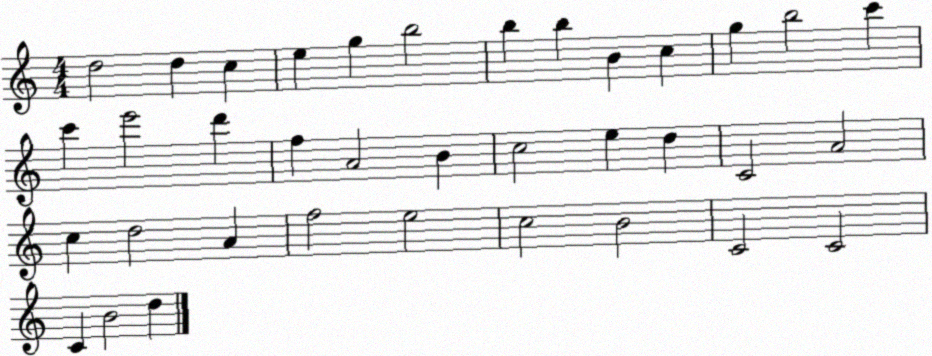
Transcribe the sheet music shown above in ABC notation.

X:1
T:
M:4/4
L:1/8
K:C
d4 d2 c2 | e2 g2 b4 | b2 b2 B2 c2 | g2 b4 c'2 |
c'2 e'4 d'2 | f2 A4 B2 | c4 e2 d2 | C4 A4 |
c2 d4 A2 | f4 e4 | c4 B4 | C4 C4 |
C2 B4 d2 |]